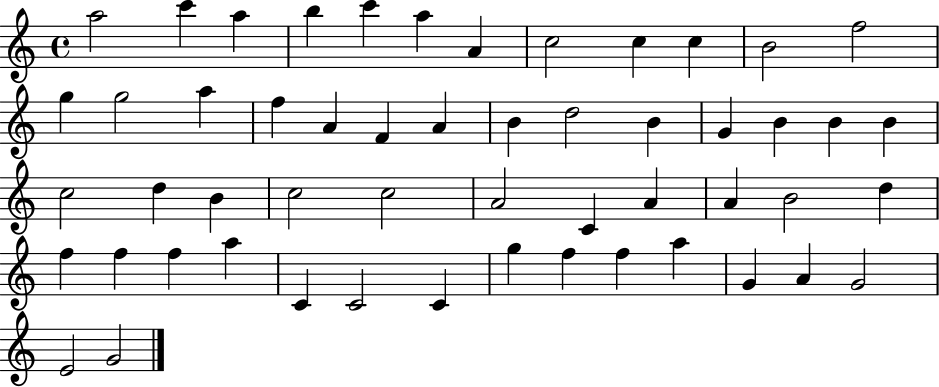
X:1
T:
M:C
L:1/8
K:C
a4 c'2 a2 | b2 c'2 a2 A2 | c4 c2 c2 | B4 f4 |
g2 g4 a2 | f2 A2 F2 A2 | B2 d4 B2 | G2 B2 B2 B2 |
c4 d2 B2 | c4 c4 | A4 C2 A2 | A2 B4 d2 |
f2 f2 f2 a2 | C2 C4 C2 | g2 f2 f2 a2 | G2 A2 G4 |
E4 G4 |]